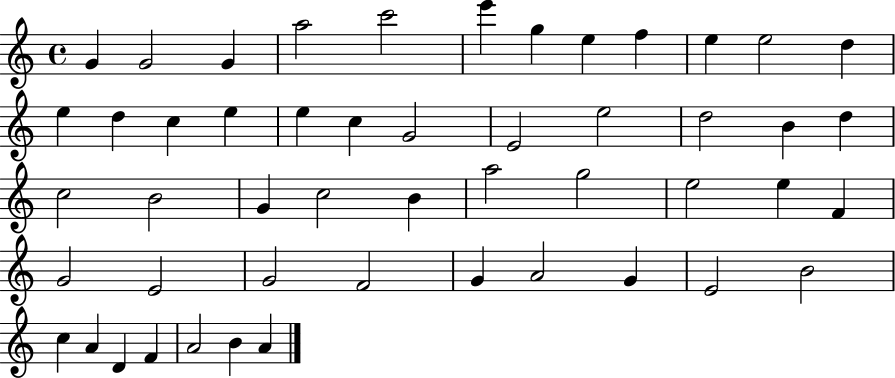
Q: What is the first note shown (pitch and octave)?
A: G4